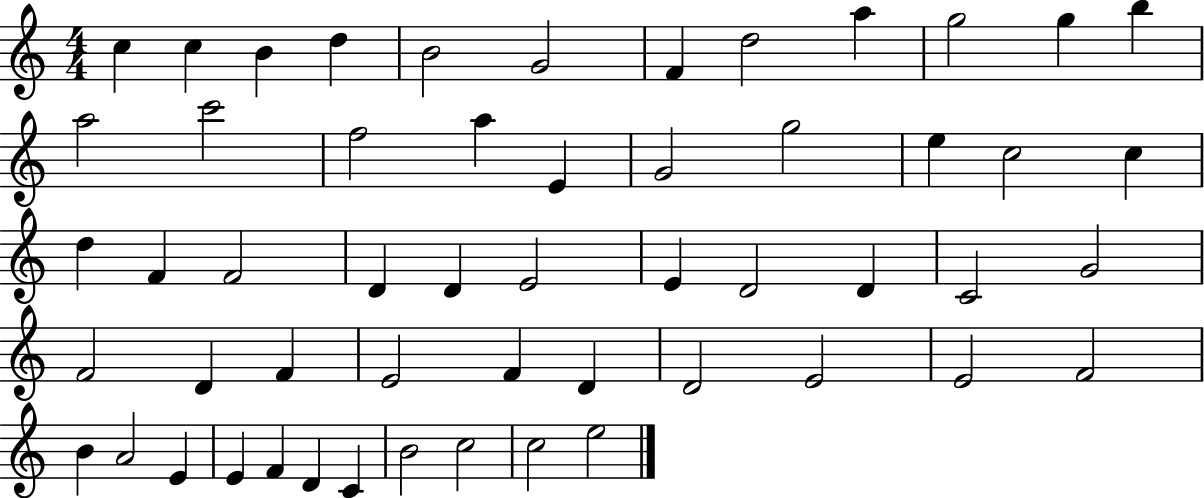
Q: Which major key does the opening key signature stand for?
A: C major